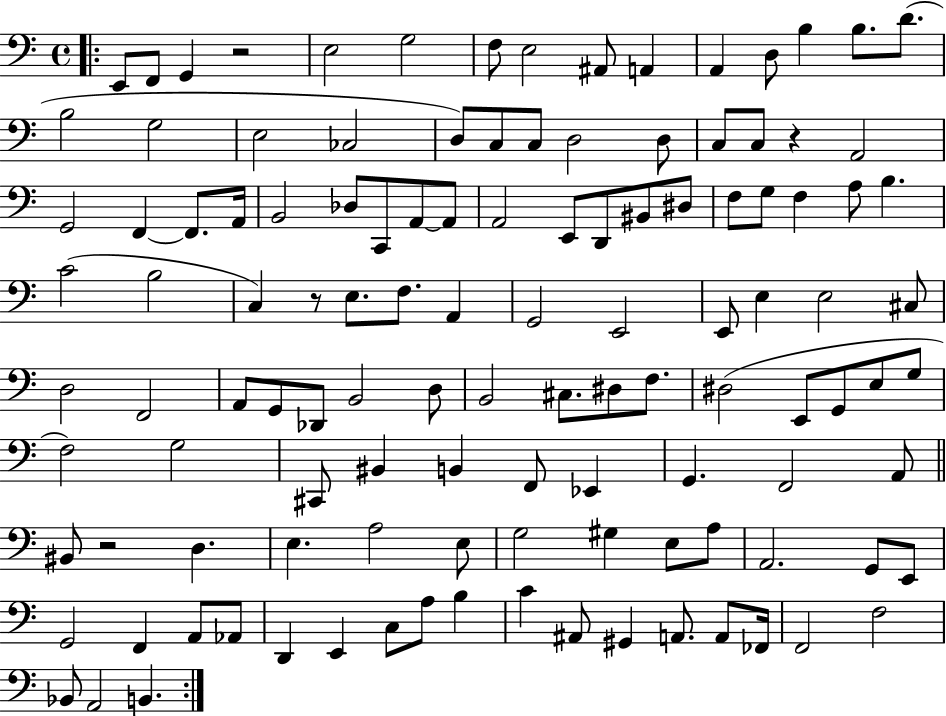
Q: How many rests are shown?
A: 4